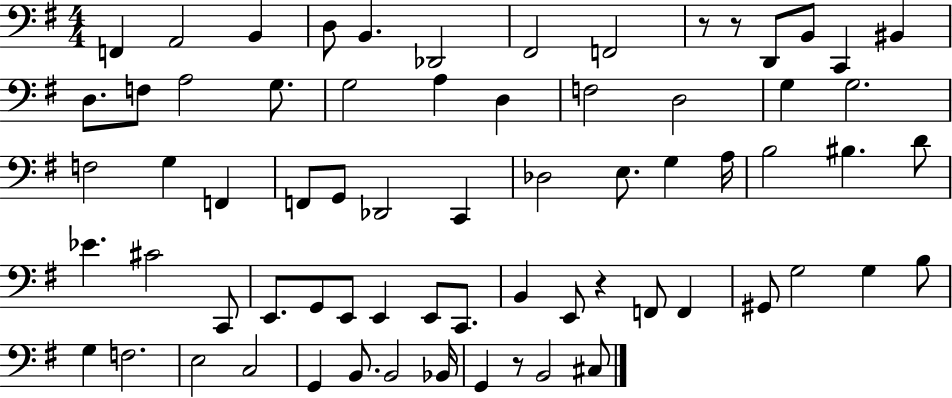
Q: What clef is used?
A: bass